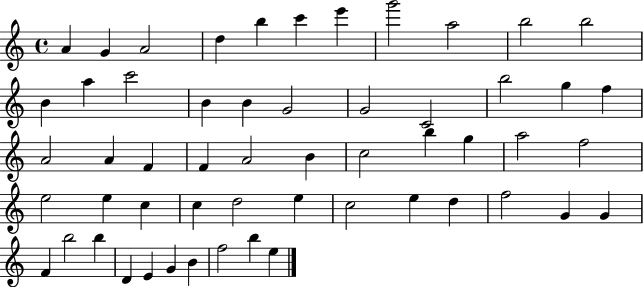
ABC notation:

X:1
T:
M:C
L:1/8
K:C
A2 G2 A4 | d2 b2 c'2 e'2 | g'4 a4 | b4 b4 |
B2 a2 c'4 | B2 B2 G4 | G4 C4 | b4 g2 f2 |
A4 A2 F2 | F2 A4 B2 | c4 b2 g2 | a4 f4 |
e4 e2 c2 | c2 d4 e2 | c4 e2 d2 | f4 G2 G2 |
F2 b4 b2 | D2 E2 G2 B2 | f4 b2 e2 |]